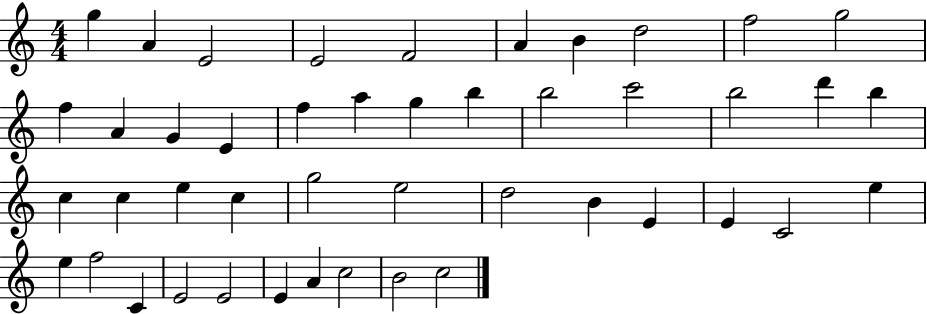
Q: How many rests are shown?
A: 0